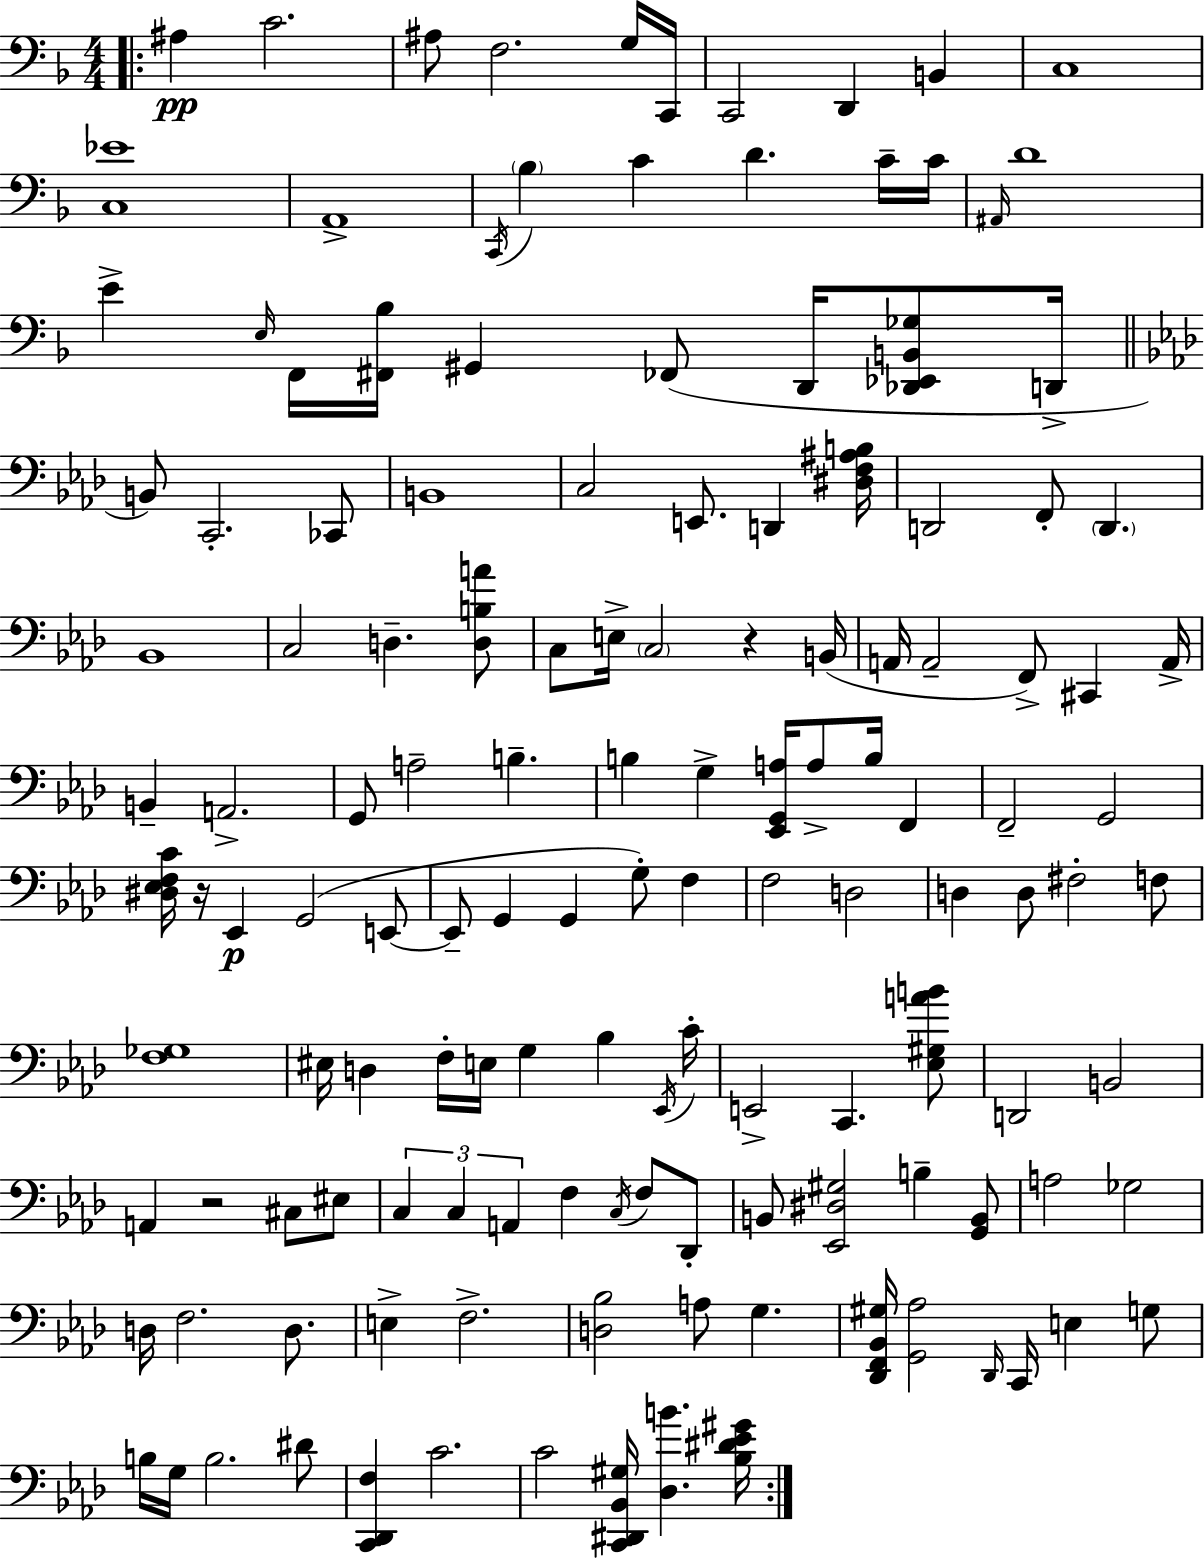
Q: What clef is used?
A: bass